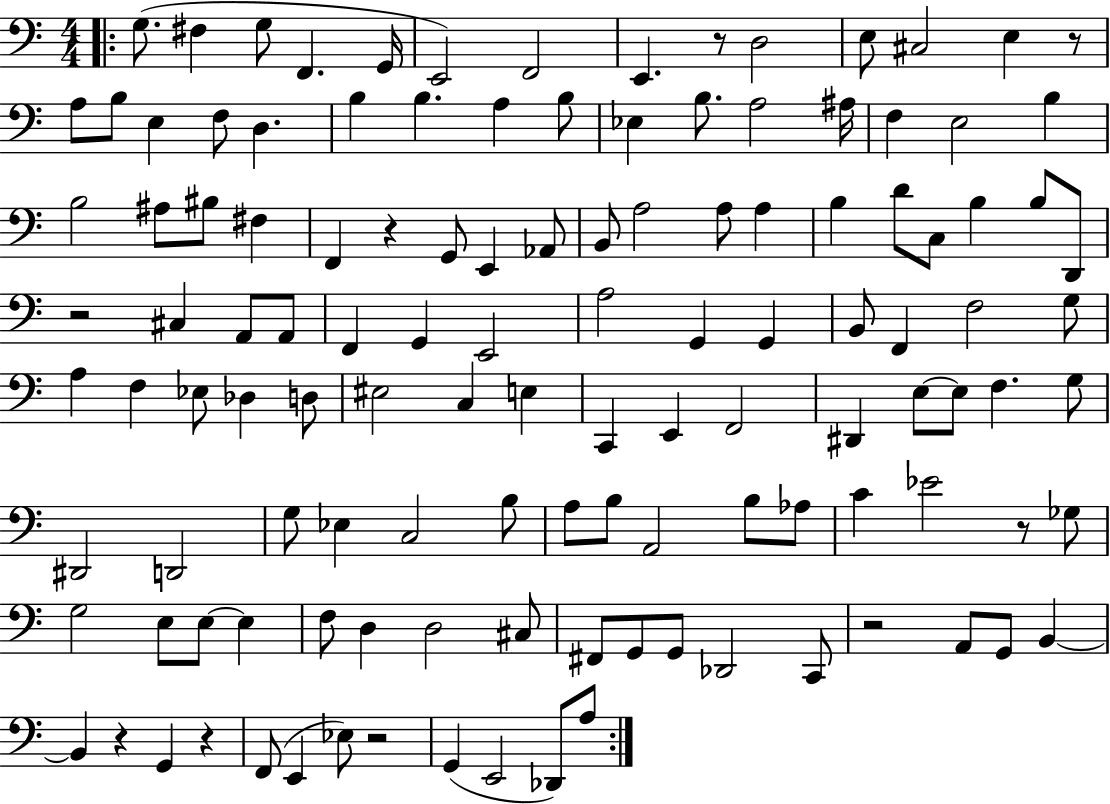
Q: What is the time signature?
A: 4/4